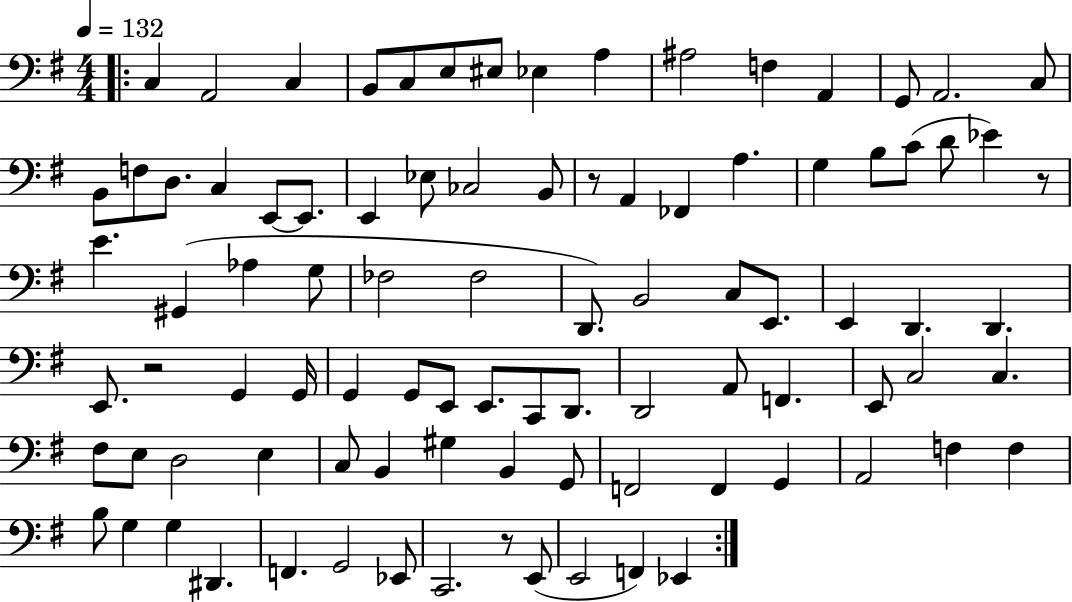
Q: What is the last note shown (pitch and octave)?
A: Eb2